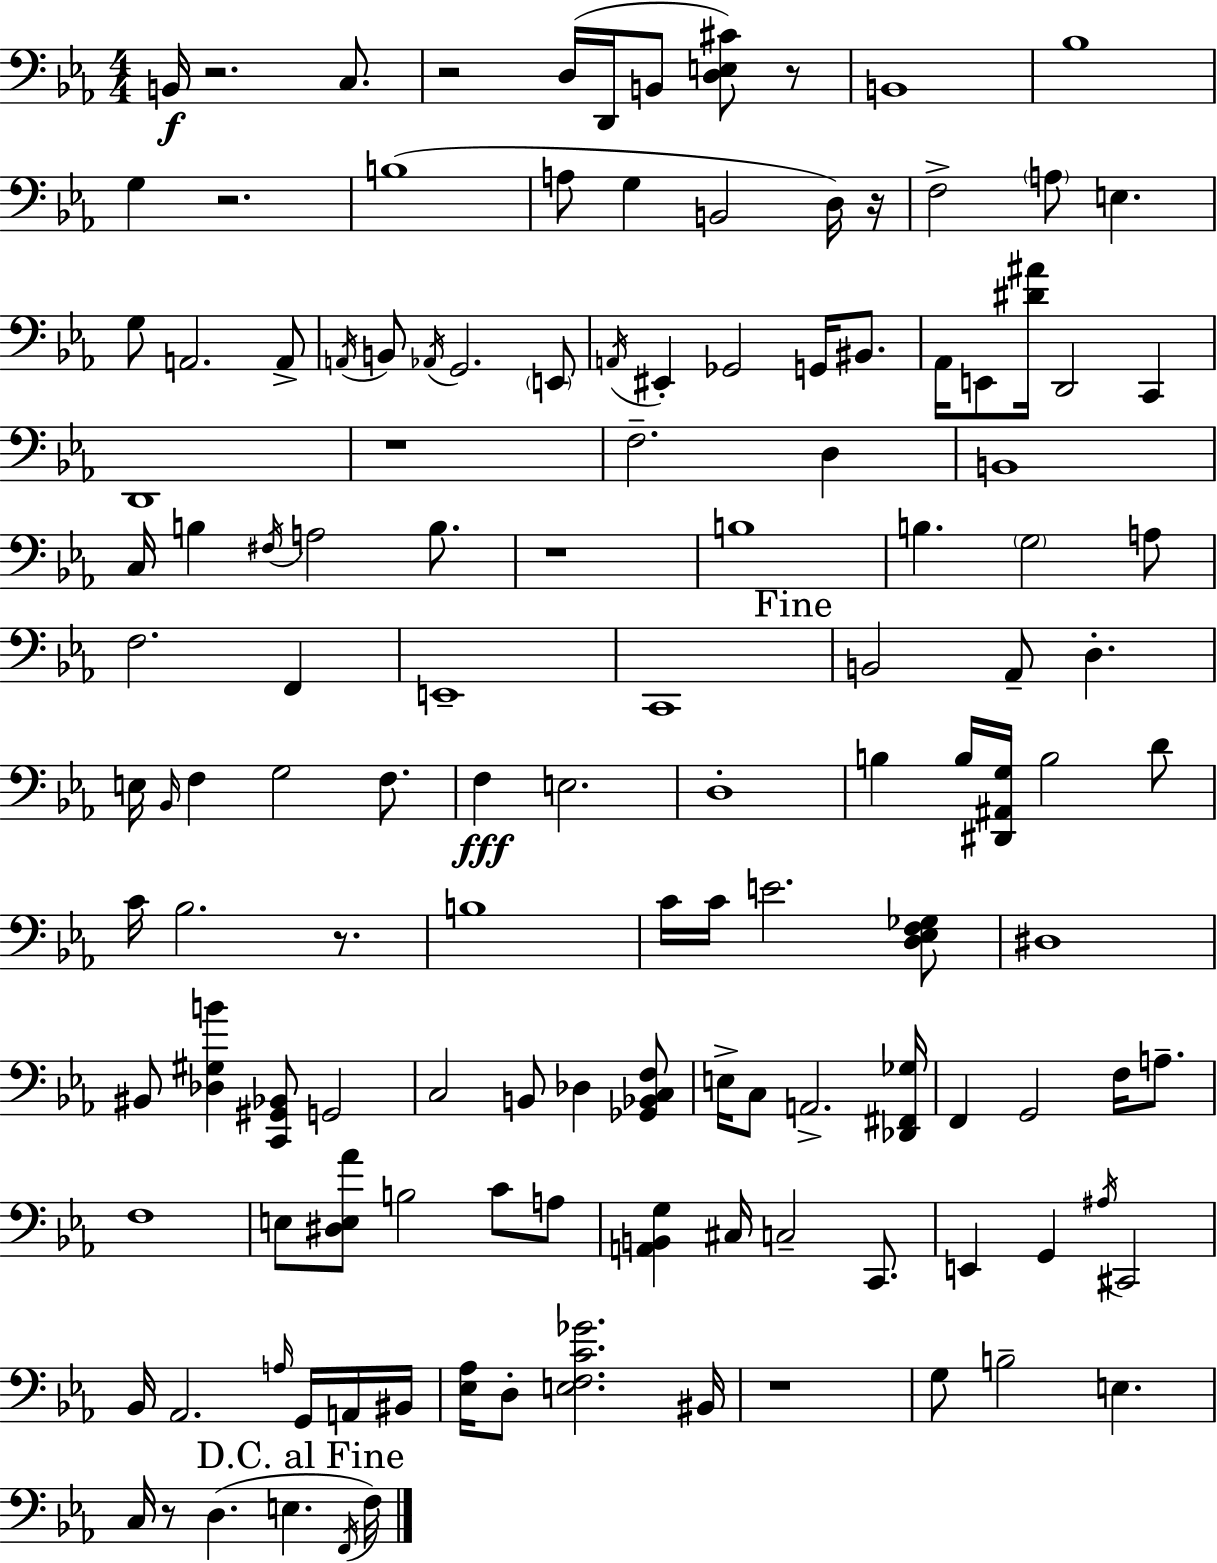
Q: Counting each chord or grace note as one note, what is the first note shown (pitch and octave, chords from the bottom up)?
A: B2